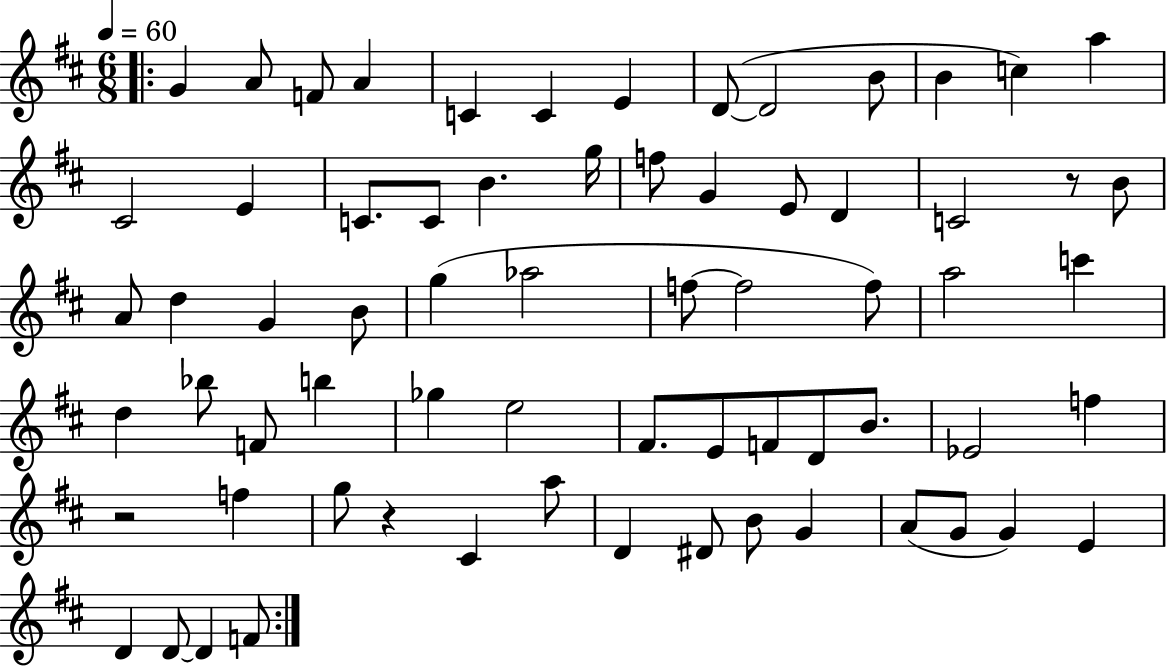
X:1
T:
M:6/8
L:1/8
Q:1/4=60
K:D
|: G2 A =F A2 | =C2 =C2 E2 | (D- D4 B | B2 =c2) a2 |
C4 E2 | =C3/2 =C B3 g/2 | =f G2 E D2 | =C4 z B |
A d2 G2 B | (g2 _a4 | =f- =f4 =f) | a4 =c'2 |
d2 _b =F =b2 | _g2 e4 | F3/2 E =F D B3/2 | _E4 =f2 |
z4 =f2 | g z2 C2 a | D2 ^D B G2 | (A G G2) E2 |
D2 D- D2 =F :|